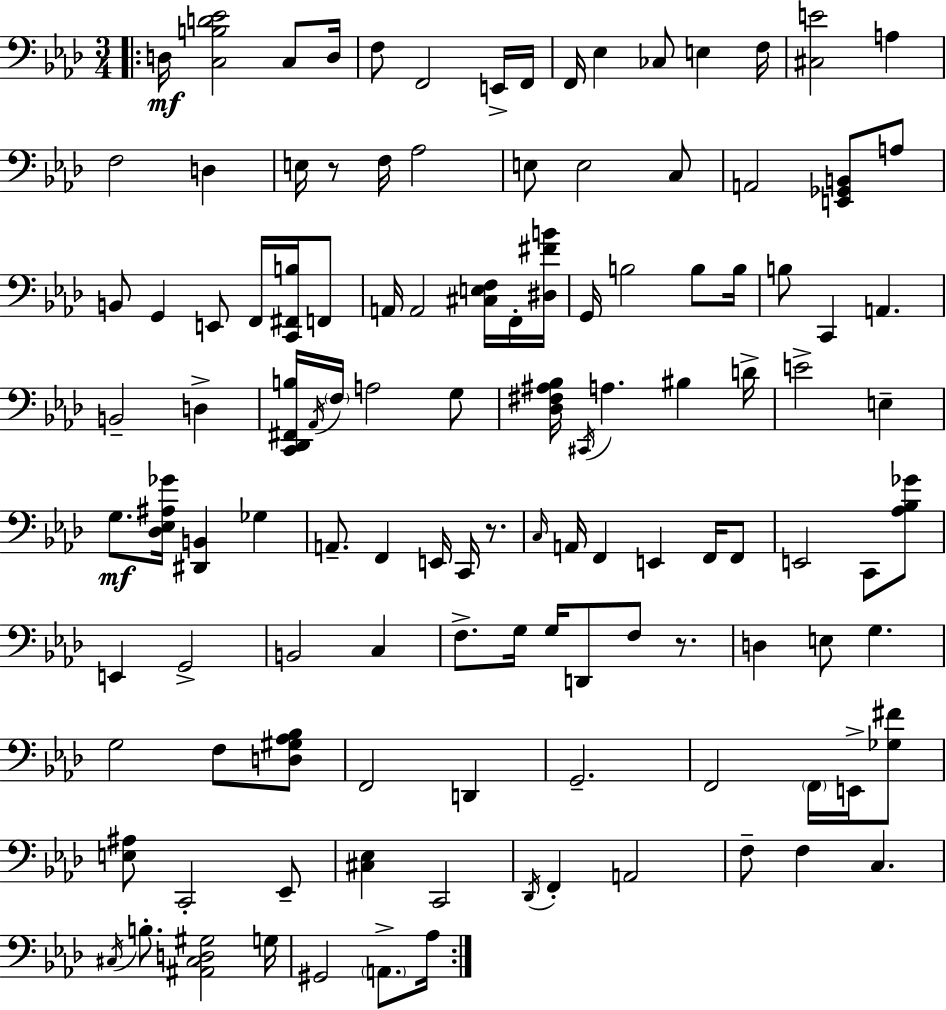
{
  \clef bass
  \numericTimeSignature
  \time 3/4
  \key aes \major
  \repeat volta 2 { \bar ".|:" d16\mf <c b d' ees'>2 c8 d16 | f8 f,2 e,16-> f,16 | f,16 ees4 ces8 e4 f16 | <cis e'>2 a4 | \break f2 d4 | e16 r8 f16 aes2 | e8 e2 c8 | a,2 <e, ges, b,>8 a8 | \break b,8 g,4 e,8 f,16 <c, fis, b>16 f,8 | a,16 a,2 <cis e f>16 f,16-. <dis fis' b'>16 | g,16 b2 b8 b16 | b8 c,4 a,4. | \break b,2-- d4-> | <c, des, fis, b>16 \acciaccatura { aes,16 } \parenthesize f16 a2 g8 | <des fis ais bes>16 \acciaccatura { cis,16 } a4. bis4 d'16-> | e'2-> e4-- | \break g8.\mf <des ees ais ges'>16 <dis, b,>4 ges4 | a,8.-- f,4 e,16 c,16 r8. | \grace { c16 } a,16 f,4 e,4 f,16 f,8 | e,2 c,8 <aes bes ges'>8 | \break e,4 g,2-> | b,2 c4 | f8.-> g16 g16 d,8 f8 r8. | d4 e8 g4. | \break g2 f8 <d gis aes bes>8 | f,2 d,4 | g,2.-- | f,2 \parenthesize f,16 e,16-> <ges fis'>8 | \break <e ais>8 c,2-. ees,8-- | <cis ees>4 c,2 | \acciaccatura { des,16 } f,4-. a,2 | f8-- f4 c4. | \break \acciaccatura { cis16 } b8.-. <ais, cis d gis>2 g16 | gis,2 \parenthesize a,8.-> aes16 | }
}